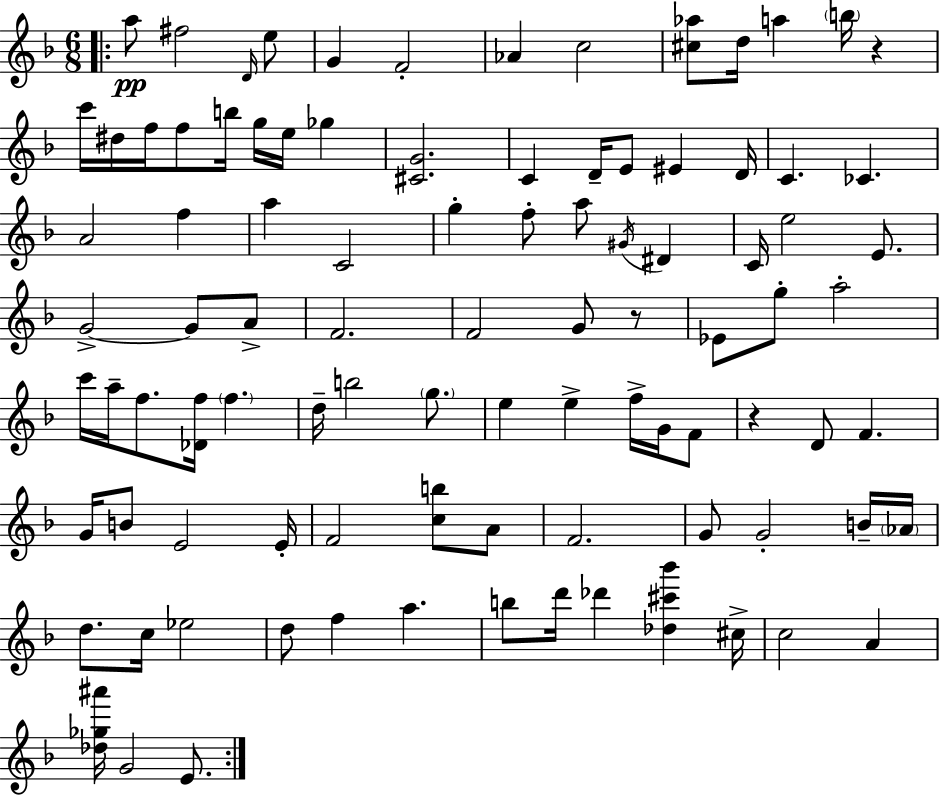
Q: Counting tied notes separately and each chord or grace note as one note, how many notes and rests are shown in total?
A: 95